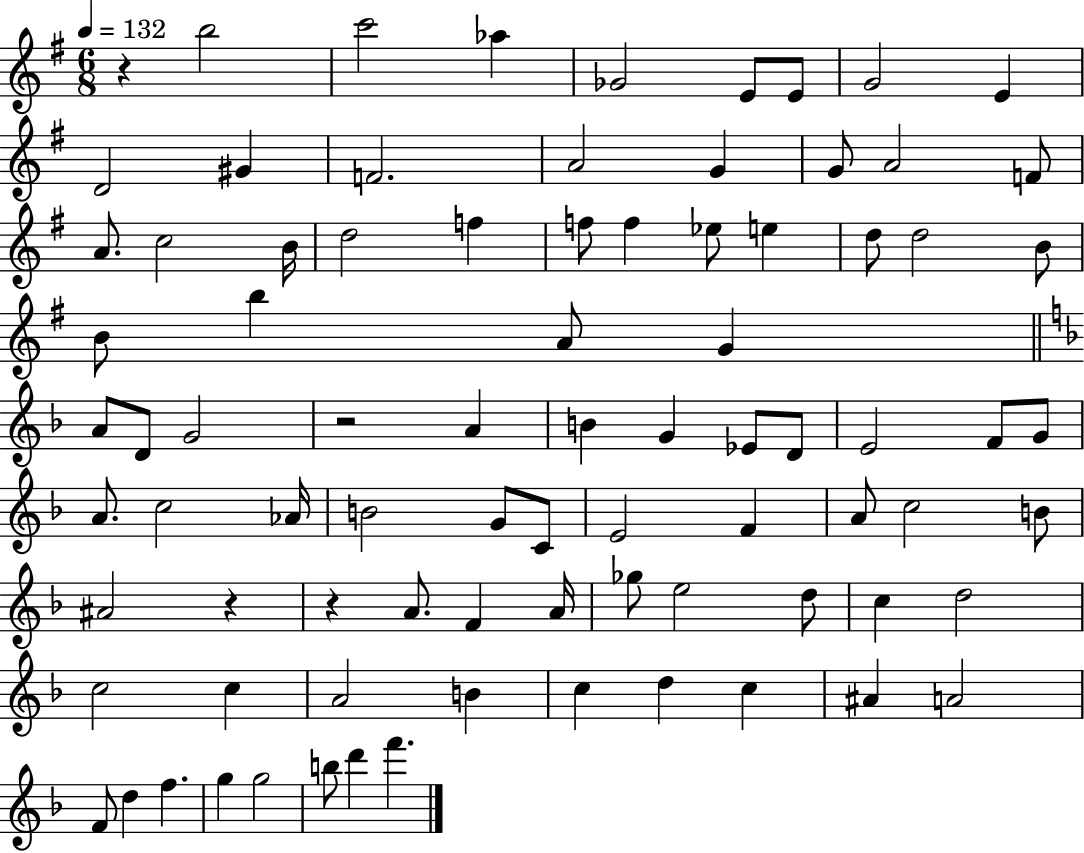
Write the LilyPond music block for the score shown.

{
  \clef treble
  \numericTimeSignature
  \time 6/8
  \key g \major
  \tempo 4 = 132
  r4 b''2 | c'''2 aes''4 | ges'2 e'8 e'8 | g'2 e'4 | \break d'2 gis'4 | f'2. | a'2 g'4 | g'8 a'2 f'8 | \break a'8. c''2 b'16 | d''2 f''4 | f''8 f''4 ees''8 e''4 | d''8 d''2 b'8 | \break b'8 b''4 a'8 g'4 | \bar "||" \break \key f \major a'8 d'8 g'2 | r2 a'4 | b'4 g'4 ees'8 d'8 | e'2 f'8 g'8 | \break a'8. c''2 aes'16 | b'2 g'8 c'8 | e'2 f'4 | a'8 c''2 b'8 | \break ais'2 r4 | r4 a'8. f'4 a'16 | ges''8 e''2 d''8 | c''4 d''2 | \break c''2 c''4 | a'2 b'4 | c''4 d''4 c''4 | ais'4 a'2 | \break f'8 d''4 f''4. | g''4 g''2 | b''8 d'''4 f'''4. | \bar "|."
}